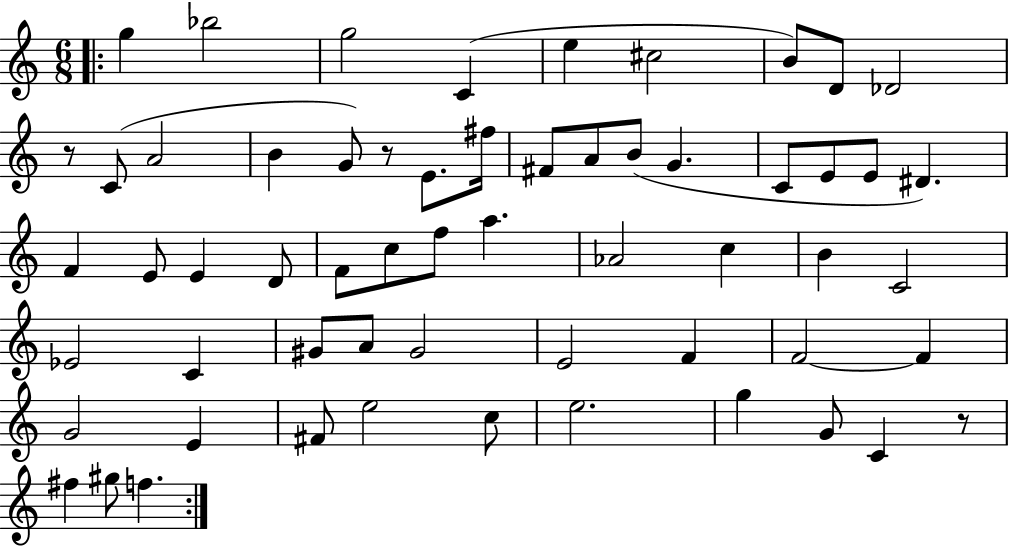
{
  \clef treble
  \numericTimeSignature
  \time 6/8
  \key c \major
  \repeat volta 2 { \bar ".|:" g''4 bes''2 | g''2 c'4( | e''4 cis''2 | b'8) d'8 des'2 | \break r8 c'8( a'2 | b'4 g'8) r8 e'8. fis''16 | fis'8 a'8 b'8( g'4. | c'8 e'8 e'8 dis'4.) | \break f'4 e'8 e'4 d'8 | f'8 c''8 f''8 a''4. | aes'2 c''4 | b'4 c'2 | \break ees'2 c'4 | gis'8 a'8 gis'2 | e'2 f'4 | f'2~ f'4 | \break g'2 e'4 | fis'8 e''2 c''8 | e''2. | g''4 g'8 c'4 r8 | \break fis''4 gis''8 f''4. | }
}